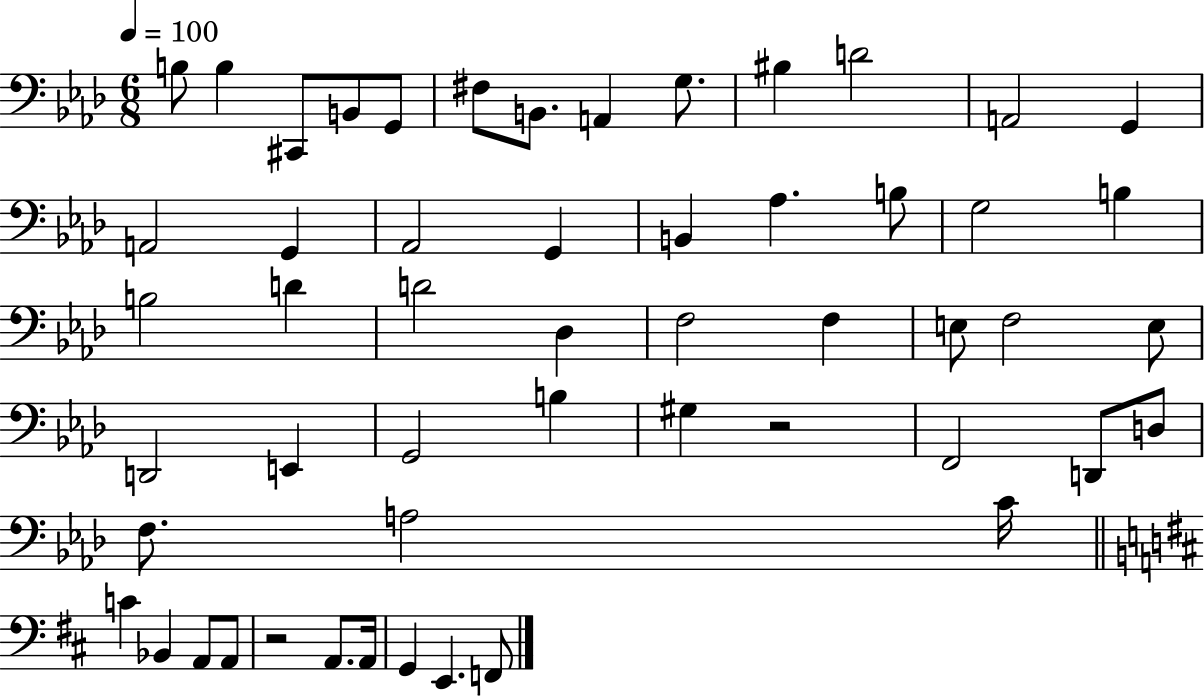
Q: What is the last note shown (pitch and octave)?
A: F2